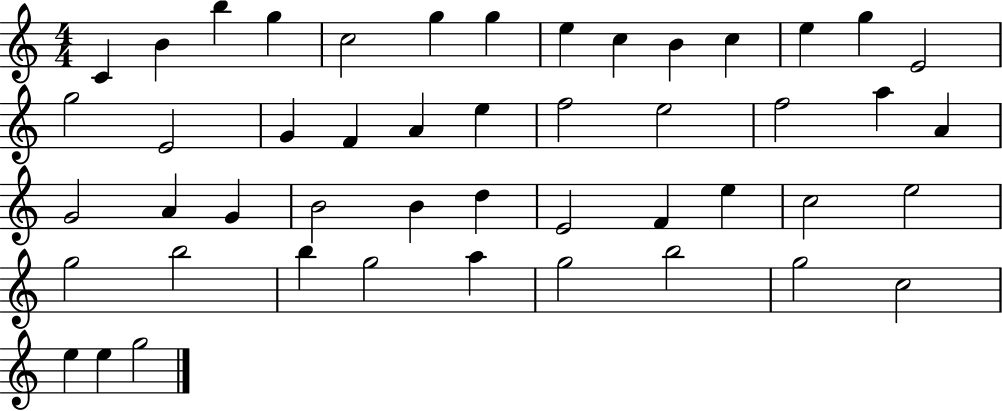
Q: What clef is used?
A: treble